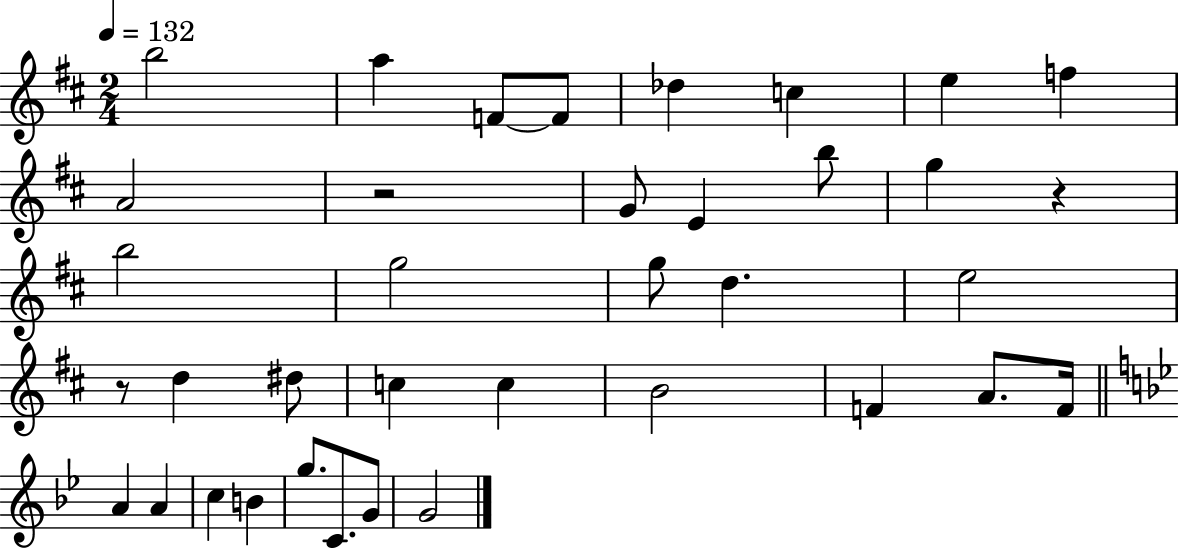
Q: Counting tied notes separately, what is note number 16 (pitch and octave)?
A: G5